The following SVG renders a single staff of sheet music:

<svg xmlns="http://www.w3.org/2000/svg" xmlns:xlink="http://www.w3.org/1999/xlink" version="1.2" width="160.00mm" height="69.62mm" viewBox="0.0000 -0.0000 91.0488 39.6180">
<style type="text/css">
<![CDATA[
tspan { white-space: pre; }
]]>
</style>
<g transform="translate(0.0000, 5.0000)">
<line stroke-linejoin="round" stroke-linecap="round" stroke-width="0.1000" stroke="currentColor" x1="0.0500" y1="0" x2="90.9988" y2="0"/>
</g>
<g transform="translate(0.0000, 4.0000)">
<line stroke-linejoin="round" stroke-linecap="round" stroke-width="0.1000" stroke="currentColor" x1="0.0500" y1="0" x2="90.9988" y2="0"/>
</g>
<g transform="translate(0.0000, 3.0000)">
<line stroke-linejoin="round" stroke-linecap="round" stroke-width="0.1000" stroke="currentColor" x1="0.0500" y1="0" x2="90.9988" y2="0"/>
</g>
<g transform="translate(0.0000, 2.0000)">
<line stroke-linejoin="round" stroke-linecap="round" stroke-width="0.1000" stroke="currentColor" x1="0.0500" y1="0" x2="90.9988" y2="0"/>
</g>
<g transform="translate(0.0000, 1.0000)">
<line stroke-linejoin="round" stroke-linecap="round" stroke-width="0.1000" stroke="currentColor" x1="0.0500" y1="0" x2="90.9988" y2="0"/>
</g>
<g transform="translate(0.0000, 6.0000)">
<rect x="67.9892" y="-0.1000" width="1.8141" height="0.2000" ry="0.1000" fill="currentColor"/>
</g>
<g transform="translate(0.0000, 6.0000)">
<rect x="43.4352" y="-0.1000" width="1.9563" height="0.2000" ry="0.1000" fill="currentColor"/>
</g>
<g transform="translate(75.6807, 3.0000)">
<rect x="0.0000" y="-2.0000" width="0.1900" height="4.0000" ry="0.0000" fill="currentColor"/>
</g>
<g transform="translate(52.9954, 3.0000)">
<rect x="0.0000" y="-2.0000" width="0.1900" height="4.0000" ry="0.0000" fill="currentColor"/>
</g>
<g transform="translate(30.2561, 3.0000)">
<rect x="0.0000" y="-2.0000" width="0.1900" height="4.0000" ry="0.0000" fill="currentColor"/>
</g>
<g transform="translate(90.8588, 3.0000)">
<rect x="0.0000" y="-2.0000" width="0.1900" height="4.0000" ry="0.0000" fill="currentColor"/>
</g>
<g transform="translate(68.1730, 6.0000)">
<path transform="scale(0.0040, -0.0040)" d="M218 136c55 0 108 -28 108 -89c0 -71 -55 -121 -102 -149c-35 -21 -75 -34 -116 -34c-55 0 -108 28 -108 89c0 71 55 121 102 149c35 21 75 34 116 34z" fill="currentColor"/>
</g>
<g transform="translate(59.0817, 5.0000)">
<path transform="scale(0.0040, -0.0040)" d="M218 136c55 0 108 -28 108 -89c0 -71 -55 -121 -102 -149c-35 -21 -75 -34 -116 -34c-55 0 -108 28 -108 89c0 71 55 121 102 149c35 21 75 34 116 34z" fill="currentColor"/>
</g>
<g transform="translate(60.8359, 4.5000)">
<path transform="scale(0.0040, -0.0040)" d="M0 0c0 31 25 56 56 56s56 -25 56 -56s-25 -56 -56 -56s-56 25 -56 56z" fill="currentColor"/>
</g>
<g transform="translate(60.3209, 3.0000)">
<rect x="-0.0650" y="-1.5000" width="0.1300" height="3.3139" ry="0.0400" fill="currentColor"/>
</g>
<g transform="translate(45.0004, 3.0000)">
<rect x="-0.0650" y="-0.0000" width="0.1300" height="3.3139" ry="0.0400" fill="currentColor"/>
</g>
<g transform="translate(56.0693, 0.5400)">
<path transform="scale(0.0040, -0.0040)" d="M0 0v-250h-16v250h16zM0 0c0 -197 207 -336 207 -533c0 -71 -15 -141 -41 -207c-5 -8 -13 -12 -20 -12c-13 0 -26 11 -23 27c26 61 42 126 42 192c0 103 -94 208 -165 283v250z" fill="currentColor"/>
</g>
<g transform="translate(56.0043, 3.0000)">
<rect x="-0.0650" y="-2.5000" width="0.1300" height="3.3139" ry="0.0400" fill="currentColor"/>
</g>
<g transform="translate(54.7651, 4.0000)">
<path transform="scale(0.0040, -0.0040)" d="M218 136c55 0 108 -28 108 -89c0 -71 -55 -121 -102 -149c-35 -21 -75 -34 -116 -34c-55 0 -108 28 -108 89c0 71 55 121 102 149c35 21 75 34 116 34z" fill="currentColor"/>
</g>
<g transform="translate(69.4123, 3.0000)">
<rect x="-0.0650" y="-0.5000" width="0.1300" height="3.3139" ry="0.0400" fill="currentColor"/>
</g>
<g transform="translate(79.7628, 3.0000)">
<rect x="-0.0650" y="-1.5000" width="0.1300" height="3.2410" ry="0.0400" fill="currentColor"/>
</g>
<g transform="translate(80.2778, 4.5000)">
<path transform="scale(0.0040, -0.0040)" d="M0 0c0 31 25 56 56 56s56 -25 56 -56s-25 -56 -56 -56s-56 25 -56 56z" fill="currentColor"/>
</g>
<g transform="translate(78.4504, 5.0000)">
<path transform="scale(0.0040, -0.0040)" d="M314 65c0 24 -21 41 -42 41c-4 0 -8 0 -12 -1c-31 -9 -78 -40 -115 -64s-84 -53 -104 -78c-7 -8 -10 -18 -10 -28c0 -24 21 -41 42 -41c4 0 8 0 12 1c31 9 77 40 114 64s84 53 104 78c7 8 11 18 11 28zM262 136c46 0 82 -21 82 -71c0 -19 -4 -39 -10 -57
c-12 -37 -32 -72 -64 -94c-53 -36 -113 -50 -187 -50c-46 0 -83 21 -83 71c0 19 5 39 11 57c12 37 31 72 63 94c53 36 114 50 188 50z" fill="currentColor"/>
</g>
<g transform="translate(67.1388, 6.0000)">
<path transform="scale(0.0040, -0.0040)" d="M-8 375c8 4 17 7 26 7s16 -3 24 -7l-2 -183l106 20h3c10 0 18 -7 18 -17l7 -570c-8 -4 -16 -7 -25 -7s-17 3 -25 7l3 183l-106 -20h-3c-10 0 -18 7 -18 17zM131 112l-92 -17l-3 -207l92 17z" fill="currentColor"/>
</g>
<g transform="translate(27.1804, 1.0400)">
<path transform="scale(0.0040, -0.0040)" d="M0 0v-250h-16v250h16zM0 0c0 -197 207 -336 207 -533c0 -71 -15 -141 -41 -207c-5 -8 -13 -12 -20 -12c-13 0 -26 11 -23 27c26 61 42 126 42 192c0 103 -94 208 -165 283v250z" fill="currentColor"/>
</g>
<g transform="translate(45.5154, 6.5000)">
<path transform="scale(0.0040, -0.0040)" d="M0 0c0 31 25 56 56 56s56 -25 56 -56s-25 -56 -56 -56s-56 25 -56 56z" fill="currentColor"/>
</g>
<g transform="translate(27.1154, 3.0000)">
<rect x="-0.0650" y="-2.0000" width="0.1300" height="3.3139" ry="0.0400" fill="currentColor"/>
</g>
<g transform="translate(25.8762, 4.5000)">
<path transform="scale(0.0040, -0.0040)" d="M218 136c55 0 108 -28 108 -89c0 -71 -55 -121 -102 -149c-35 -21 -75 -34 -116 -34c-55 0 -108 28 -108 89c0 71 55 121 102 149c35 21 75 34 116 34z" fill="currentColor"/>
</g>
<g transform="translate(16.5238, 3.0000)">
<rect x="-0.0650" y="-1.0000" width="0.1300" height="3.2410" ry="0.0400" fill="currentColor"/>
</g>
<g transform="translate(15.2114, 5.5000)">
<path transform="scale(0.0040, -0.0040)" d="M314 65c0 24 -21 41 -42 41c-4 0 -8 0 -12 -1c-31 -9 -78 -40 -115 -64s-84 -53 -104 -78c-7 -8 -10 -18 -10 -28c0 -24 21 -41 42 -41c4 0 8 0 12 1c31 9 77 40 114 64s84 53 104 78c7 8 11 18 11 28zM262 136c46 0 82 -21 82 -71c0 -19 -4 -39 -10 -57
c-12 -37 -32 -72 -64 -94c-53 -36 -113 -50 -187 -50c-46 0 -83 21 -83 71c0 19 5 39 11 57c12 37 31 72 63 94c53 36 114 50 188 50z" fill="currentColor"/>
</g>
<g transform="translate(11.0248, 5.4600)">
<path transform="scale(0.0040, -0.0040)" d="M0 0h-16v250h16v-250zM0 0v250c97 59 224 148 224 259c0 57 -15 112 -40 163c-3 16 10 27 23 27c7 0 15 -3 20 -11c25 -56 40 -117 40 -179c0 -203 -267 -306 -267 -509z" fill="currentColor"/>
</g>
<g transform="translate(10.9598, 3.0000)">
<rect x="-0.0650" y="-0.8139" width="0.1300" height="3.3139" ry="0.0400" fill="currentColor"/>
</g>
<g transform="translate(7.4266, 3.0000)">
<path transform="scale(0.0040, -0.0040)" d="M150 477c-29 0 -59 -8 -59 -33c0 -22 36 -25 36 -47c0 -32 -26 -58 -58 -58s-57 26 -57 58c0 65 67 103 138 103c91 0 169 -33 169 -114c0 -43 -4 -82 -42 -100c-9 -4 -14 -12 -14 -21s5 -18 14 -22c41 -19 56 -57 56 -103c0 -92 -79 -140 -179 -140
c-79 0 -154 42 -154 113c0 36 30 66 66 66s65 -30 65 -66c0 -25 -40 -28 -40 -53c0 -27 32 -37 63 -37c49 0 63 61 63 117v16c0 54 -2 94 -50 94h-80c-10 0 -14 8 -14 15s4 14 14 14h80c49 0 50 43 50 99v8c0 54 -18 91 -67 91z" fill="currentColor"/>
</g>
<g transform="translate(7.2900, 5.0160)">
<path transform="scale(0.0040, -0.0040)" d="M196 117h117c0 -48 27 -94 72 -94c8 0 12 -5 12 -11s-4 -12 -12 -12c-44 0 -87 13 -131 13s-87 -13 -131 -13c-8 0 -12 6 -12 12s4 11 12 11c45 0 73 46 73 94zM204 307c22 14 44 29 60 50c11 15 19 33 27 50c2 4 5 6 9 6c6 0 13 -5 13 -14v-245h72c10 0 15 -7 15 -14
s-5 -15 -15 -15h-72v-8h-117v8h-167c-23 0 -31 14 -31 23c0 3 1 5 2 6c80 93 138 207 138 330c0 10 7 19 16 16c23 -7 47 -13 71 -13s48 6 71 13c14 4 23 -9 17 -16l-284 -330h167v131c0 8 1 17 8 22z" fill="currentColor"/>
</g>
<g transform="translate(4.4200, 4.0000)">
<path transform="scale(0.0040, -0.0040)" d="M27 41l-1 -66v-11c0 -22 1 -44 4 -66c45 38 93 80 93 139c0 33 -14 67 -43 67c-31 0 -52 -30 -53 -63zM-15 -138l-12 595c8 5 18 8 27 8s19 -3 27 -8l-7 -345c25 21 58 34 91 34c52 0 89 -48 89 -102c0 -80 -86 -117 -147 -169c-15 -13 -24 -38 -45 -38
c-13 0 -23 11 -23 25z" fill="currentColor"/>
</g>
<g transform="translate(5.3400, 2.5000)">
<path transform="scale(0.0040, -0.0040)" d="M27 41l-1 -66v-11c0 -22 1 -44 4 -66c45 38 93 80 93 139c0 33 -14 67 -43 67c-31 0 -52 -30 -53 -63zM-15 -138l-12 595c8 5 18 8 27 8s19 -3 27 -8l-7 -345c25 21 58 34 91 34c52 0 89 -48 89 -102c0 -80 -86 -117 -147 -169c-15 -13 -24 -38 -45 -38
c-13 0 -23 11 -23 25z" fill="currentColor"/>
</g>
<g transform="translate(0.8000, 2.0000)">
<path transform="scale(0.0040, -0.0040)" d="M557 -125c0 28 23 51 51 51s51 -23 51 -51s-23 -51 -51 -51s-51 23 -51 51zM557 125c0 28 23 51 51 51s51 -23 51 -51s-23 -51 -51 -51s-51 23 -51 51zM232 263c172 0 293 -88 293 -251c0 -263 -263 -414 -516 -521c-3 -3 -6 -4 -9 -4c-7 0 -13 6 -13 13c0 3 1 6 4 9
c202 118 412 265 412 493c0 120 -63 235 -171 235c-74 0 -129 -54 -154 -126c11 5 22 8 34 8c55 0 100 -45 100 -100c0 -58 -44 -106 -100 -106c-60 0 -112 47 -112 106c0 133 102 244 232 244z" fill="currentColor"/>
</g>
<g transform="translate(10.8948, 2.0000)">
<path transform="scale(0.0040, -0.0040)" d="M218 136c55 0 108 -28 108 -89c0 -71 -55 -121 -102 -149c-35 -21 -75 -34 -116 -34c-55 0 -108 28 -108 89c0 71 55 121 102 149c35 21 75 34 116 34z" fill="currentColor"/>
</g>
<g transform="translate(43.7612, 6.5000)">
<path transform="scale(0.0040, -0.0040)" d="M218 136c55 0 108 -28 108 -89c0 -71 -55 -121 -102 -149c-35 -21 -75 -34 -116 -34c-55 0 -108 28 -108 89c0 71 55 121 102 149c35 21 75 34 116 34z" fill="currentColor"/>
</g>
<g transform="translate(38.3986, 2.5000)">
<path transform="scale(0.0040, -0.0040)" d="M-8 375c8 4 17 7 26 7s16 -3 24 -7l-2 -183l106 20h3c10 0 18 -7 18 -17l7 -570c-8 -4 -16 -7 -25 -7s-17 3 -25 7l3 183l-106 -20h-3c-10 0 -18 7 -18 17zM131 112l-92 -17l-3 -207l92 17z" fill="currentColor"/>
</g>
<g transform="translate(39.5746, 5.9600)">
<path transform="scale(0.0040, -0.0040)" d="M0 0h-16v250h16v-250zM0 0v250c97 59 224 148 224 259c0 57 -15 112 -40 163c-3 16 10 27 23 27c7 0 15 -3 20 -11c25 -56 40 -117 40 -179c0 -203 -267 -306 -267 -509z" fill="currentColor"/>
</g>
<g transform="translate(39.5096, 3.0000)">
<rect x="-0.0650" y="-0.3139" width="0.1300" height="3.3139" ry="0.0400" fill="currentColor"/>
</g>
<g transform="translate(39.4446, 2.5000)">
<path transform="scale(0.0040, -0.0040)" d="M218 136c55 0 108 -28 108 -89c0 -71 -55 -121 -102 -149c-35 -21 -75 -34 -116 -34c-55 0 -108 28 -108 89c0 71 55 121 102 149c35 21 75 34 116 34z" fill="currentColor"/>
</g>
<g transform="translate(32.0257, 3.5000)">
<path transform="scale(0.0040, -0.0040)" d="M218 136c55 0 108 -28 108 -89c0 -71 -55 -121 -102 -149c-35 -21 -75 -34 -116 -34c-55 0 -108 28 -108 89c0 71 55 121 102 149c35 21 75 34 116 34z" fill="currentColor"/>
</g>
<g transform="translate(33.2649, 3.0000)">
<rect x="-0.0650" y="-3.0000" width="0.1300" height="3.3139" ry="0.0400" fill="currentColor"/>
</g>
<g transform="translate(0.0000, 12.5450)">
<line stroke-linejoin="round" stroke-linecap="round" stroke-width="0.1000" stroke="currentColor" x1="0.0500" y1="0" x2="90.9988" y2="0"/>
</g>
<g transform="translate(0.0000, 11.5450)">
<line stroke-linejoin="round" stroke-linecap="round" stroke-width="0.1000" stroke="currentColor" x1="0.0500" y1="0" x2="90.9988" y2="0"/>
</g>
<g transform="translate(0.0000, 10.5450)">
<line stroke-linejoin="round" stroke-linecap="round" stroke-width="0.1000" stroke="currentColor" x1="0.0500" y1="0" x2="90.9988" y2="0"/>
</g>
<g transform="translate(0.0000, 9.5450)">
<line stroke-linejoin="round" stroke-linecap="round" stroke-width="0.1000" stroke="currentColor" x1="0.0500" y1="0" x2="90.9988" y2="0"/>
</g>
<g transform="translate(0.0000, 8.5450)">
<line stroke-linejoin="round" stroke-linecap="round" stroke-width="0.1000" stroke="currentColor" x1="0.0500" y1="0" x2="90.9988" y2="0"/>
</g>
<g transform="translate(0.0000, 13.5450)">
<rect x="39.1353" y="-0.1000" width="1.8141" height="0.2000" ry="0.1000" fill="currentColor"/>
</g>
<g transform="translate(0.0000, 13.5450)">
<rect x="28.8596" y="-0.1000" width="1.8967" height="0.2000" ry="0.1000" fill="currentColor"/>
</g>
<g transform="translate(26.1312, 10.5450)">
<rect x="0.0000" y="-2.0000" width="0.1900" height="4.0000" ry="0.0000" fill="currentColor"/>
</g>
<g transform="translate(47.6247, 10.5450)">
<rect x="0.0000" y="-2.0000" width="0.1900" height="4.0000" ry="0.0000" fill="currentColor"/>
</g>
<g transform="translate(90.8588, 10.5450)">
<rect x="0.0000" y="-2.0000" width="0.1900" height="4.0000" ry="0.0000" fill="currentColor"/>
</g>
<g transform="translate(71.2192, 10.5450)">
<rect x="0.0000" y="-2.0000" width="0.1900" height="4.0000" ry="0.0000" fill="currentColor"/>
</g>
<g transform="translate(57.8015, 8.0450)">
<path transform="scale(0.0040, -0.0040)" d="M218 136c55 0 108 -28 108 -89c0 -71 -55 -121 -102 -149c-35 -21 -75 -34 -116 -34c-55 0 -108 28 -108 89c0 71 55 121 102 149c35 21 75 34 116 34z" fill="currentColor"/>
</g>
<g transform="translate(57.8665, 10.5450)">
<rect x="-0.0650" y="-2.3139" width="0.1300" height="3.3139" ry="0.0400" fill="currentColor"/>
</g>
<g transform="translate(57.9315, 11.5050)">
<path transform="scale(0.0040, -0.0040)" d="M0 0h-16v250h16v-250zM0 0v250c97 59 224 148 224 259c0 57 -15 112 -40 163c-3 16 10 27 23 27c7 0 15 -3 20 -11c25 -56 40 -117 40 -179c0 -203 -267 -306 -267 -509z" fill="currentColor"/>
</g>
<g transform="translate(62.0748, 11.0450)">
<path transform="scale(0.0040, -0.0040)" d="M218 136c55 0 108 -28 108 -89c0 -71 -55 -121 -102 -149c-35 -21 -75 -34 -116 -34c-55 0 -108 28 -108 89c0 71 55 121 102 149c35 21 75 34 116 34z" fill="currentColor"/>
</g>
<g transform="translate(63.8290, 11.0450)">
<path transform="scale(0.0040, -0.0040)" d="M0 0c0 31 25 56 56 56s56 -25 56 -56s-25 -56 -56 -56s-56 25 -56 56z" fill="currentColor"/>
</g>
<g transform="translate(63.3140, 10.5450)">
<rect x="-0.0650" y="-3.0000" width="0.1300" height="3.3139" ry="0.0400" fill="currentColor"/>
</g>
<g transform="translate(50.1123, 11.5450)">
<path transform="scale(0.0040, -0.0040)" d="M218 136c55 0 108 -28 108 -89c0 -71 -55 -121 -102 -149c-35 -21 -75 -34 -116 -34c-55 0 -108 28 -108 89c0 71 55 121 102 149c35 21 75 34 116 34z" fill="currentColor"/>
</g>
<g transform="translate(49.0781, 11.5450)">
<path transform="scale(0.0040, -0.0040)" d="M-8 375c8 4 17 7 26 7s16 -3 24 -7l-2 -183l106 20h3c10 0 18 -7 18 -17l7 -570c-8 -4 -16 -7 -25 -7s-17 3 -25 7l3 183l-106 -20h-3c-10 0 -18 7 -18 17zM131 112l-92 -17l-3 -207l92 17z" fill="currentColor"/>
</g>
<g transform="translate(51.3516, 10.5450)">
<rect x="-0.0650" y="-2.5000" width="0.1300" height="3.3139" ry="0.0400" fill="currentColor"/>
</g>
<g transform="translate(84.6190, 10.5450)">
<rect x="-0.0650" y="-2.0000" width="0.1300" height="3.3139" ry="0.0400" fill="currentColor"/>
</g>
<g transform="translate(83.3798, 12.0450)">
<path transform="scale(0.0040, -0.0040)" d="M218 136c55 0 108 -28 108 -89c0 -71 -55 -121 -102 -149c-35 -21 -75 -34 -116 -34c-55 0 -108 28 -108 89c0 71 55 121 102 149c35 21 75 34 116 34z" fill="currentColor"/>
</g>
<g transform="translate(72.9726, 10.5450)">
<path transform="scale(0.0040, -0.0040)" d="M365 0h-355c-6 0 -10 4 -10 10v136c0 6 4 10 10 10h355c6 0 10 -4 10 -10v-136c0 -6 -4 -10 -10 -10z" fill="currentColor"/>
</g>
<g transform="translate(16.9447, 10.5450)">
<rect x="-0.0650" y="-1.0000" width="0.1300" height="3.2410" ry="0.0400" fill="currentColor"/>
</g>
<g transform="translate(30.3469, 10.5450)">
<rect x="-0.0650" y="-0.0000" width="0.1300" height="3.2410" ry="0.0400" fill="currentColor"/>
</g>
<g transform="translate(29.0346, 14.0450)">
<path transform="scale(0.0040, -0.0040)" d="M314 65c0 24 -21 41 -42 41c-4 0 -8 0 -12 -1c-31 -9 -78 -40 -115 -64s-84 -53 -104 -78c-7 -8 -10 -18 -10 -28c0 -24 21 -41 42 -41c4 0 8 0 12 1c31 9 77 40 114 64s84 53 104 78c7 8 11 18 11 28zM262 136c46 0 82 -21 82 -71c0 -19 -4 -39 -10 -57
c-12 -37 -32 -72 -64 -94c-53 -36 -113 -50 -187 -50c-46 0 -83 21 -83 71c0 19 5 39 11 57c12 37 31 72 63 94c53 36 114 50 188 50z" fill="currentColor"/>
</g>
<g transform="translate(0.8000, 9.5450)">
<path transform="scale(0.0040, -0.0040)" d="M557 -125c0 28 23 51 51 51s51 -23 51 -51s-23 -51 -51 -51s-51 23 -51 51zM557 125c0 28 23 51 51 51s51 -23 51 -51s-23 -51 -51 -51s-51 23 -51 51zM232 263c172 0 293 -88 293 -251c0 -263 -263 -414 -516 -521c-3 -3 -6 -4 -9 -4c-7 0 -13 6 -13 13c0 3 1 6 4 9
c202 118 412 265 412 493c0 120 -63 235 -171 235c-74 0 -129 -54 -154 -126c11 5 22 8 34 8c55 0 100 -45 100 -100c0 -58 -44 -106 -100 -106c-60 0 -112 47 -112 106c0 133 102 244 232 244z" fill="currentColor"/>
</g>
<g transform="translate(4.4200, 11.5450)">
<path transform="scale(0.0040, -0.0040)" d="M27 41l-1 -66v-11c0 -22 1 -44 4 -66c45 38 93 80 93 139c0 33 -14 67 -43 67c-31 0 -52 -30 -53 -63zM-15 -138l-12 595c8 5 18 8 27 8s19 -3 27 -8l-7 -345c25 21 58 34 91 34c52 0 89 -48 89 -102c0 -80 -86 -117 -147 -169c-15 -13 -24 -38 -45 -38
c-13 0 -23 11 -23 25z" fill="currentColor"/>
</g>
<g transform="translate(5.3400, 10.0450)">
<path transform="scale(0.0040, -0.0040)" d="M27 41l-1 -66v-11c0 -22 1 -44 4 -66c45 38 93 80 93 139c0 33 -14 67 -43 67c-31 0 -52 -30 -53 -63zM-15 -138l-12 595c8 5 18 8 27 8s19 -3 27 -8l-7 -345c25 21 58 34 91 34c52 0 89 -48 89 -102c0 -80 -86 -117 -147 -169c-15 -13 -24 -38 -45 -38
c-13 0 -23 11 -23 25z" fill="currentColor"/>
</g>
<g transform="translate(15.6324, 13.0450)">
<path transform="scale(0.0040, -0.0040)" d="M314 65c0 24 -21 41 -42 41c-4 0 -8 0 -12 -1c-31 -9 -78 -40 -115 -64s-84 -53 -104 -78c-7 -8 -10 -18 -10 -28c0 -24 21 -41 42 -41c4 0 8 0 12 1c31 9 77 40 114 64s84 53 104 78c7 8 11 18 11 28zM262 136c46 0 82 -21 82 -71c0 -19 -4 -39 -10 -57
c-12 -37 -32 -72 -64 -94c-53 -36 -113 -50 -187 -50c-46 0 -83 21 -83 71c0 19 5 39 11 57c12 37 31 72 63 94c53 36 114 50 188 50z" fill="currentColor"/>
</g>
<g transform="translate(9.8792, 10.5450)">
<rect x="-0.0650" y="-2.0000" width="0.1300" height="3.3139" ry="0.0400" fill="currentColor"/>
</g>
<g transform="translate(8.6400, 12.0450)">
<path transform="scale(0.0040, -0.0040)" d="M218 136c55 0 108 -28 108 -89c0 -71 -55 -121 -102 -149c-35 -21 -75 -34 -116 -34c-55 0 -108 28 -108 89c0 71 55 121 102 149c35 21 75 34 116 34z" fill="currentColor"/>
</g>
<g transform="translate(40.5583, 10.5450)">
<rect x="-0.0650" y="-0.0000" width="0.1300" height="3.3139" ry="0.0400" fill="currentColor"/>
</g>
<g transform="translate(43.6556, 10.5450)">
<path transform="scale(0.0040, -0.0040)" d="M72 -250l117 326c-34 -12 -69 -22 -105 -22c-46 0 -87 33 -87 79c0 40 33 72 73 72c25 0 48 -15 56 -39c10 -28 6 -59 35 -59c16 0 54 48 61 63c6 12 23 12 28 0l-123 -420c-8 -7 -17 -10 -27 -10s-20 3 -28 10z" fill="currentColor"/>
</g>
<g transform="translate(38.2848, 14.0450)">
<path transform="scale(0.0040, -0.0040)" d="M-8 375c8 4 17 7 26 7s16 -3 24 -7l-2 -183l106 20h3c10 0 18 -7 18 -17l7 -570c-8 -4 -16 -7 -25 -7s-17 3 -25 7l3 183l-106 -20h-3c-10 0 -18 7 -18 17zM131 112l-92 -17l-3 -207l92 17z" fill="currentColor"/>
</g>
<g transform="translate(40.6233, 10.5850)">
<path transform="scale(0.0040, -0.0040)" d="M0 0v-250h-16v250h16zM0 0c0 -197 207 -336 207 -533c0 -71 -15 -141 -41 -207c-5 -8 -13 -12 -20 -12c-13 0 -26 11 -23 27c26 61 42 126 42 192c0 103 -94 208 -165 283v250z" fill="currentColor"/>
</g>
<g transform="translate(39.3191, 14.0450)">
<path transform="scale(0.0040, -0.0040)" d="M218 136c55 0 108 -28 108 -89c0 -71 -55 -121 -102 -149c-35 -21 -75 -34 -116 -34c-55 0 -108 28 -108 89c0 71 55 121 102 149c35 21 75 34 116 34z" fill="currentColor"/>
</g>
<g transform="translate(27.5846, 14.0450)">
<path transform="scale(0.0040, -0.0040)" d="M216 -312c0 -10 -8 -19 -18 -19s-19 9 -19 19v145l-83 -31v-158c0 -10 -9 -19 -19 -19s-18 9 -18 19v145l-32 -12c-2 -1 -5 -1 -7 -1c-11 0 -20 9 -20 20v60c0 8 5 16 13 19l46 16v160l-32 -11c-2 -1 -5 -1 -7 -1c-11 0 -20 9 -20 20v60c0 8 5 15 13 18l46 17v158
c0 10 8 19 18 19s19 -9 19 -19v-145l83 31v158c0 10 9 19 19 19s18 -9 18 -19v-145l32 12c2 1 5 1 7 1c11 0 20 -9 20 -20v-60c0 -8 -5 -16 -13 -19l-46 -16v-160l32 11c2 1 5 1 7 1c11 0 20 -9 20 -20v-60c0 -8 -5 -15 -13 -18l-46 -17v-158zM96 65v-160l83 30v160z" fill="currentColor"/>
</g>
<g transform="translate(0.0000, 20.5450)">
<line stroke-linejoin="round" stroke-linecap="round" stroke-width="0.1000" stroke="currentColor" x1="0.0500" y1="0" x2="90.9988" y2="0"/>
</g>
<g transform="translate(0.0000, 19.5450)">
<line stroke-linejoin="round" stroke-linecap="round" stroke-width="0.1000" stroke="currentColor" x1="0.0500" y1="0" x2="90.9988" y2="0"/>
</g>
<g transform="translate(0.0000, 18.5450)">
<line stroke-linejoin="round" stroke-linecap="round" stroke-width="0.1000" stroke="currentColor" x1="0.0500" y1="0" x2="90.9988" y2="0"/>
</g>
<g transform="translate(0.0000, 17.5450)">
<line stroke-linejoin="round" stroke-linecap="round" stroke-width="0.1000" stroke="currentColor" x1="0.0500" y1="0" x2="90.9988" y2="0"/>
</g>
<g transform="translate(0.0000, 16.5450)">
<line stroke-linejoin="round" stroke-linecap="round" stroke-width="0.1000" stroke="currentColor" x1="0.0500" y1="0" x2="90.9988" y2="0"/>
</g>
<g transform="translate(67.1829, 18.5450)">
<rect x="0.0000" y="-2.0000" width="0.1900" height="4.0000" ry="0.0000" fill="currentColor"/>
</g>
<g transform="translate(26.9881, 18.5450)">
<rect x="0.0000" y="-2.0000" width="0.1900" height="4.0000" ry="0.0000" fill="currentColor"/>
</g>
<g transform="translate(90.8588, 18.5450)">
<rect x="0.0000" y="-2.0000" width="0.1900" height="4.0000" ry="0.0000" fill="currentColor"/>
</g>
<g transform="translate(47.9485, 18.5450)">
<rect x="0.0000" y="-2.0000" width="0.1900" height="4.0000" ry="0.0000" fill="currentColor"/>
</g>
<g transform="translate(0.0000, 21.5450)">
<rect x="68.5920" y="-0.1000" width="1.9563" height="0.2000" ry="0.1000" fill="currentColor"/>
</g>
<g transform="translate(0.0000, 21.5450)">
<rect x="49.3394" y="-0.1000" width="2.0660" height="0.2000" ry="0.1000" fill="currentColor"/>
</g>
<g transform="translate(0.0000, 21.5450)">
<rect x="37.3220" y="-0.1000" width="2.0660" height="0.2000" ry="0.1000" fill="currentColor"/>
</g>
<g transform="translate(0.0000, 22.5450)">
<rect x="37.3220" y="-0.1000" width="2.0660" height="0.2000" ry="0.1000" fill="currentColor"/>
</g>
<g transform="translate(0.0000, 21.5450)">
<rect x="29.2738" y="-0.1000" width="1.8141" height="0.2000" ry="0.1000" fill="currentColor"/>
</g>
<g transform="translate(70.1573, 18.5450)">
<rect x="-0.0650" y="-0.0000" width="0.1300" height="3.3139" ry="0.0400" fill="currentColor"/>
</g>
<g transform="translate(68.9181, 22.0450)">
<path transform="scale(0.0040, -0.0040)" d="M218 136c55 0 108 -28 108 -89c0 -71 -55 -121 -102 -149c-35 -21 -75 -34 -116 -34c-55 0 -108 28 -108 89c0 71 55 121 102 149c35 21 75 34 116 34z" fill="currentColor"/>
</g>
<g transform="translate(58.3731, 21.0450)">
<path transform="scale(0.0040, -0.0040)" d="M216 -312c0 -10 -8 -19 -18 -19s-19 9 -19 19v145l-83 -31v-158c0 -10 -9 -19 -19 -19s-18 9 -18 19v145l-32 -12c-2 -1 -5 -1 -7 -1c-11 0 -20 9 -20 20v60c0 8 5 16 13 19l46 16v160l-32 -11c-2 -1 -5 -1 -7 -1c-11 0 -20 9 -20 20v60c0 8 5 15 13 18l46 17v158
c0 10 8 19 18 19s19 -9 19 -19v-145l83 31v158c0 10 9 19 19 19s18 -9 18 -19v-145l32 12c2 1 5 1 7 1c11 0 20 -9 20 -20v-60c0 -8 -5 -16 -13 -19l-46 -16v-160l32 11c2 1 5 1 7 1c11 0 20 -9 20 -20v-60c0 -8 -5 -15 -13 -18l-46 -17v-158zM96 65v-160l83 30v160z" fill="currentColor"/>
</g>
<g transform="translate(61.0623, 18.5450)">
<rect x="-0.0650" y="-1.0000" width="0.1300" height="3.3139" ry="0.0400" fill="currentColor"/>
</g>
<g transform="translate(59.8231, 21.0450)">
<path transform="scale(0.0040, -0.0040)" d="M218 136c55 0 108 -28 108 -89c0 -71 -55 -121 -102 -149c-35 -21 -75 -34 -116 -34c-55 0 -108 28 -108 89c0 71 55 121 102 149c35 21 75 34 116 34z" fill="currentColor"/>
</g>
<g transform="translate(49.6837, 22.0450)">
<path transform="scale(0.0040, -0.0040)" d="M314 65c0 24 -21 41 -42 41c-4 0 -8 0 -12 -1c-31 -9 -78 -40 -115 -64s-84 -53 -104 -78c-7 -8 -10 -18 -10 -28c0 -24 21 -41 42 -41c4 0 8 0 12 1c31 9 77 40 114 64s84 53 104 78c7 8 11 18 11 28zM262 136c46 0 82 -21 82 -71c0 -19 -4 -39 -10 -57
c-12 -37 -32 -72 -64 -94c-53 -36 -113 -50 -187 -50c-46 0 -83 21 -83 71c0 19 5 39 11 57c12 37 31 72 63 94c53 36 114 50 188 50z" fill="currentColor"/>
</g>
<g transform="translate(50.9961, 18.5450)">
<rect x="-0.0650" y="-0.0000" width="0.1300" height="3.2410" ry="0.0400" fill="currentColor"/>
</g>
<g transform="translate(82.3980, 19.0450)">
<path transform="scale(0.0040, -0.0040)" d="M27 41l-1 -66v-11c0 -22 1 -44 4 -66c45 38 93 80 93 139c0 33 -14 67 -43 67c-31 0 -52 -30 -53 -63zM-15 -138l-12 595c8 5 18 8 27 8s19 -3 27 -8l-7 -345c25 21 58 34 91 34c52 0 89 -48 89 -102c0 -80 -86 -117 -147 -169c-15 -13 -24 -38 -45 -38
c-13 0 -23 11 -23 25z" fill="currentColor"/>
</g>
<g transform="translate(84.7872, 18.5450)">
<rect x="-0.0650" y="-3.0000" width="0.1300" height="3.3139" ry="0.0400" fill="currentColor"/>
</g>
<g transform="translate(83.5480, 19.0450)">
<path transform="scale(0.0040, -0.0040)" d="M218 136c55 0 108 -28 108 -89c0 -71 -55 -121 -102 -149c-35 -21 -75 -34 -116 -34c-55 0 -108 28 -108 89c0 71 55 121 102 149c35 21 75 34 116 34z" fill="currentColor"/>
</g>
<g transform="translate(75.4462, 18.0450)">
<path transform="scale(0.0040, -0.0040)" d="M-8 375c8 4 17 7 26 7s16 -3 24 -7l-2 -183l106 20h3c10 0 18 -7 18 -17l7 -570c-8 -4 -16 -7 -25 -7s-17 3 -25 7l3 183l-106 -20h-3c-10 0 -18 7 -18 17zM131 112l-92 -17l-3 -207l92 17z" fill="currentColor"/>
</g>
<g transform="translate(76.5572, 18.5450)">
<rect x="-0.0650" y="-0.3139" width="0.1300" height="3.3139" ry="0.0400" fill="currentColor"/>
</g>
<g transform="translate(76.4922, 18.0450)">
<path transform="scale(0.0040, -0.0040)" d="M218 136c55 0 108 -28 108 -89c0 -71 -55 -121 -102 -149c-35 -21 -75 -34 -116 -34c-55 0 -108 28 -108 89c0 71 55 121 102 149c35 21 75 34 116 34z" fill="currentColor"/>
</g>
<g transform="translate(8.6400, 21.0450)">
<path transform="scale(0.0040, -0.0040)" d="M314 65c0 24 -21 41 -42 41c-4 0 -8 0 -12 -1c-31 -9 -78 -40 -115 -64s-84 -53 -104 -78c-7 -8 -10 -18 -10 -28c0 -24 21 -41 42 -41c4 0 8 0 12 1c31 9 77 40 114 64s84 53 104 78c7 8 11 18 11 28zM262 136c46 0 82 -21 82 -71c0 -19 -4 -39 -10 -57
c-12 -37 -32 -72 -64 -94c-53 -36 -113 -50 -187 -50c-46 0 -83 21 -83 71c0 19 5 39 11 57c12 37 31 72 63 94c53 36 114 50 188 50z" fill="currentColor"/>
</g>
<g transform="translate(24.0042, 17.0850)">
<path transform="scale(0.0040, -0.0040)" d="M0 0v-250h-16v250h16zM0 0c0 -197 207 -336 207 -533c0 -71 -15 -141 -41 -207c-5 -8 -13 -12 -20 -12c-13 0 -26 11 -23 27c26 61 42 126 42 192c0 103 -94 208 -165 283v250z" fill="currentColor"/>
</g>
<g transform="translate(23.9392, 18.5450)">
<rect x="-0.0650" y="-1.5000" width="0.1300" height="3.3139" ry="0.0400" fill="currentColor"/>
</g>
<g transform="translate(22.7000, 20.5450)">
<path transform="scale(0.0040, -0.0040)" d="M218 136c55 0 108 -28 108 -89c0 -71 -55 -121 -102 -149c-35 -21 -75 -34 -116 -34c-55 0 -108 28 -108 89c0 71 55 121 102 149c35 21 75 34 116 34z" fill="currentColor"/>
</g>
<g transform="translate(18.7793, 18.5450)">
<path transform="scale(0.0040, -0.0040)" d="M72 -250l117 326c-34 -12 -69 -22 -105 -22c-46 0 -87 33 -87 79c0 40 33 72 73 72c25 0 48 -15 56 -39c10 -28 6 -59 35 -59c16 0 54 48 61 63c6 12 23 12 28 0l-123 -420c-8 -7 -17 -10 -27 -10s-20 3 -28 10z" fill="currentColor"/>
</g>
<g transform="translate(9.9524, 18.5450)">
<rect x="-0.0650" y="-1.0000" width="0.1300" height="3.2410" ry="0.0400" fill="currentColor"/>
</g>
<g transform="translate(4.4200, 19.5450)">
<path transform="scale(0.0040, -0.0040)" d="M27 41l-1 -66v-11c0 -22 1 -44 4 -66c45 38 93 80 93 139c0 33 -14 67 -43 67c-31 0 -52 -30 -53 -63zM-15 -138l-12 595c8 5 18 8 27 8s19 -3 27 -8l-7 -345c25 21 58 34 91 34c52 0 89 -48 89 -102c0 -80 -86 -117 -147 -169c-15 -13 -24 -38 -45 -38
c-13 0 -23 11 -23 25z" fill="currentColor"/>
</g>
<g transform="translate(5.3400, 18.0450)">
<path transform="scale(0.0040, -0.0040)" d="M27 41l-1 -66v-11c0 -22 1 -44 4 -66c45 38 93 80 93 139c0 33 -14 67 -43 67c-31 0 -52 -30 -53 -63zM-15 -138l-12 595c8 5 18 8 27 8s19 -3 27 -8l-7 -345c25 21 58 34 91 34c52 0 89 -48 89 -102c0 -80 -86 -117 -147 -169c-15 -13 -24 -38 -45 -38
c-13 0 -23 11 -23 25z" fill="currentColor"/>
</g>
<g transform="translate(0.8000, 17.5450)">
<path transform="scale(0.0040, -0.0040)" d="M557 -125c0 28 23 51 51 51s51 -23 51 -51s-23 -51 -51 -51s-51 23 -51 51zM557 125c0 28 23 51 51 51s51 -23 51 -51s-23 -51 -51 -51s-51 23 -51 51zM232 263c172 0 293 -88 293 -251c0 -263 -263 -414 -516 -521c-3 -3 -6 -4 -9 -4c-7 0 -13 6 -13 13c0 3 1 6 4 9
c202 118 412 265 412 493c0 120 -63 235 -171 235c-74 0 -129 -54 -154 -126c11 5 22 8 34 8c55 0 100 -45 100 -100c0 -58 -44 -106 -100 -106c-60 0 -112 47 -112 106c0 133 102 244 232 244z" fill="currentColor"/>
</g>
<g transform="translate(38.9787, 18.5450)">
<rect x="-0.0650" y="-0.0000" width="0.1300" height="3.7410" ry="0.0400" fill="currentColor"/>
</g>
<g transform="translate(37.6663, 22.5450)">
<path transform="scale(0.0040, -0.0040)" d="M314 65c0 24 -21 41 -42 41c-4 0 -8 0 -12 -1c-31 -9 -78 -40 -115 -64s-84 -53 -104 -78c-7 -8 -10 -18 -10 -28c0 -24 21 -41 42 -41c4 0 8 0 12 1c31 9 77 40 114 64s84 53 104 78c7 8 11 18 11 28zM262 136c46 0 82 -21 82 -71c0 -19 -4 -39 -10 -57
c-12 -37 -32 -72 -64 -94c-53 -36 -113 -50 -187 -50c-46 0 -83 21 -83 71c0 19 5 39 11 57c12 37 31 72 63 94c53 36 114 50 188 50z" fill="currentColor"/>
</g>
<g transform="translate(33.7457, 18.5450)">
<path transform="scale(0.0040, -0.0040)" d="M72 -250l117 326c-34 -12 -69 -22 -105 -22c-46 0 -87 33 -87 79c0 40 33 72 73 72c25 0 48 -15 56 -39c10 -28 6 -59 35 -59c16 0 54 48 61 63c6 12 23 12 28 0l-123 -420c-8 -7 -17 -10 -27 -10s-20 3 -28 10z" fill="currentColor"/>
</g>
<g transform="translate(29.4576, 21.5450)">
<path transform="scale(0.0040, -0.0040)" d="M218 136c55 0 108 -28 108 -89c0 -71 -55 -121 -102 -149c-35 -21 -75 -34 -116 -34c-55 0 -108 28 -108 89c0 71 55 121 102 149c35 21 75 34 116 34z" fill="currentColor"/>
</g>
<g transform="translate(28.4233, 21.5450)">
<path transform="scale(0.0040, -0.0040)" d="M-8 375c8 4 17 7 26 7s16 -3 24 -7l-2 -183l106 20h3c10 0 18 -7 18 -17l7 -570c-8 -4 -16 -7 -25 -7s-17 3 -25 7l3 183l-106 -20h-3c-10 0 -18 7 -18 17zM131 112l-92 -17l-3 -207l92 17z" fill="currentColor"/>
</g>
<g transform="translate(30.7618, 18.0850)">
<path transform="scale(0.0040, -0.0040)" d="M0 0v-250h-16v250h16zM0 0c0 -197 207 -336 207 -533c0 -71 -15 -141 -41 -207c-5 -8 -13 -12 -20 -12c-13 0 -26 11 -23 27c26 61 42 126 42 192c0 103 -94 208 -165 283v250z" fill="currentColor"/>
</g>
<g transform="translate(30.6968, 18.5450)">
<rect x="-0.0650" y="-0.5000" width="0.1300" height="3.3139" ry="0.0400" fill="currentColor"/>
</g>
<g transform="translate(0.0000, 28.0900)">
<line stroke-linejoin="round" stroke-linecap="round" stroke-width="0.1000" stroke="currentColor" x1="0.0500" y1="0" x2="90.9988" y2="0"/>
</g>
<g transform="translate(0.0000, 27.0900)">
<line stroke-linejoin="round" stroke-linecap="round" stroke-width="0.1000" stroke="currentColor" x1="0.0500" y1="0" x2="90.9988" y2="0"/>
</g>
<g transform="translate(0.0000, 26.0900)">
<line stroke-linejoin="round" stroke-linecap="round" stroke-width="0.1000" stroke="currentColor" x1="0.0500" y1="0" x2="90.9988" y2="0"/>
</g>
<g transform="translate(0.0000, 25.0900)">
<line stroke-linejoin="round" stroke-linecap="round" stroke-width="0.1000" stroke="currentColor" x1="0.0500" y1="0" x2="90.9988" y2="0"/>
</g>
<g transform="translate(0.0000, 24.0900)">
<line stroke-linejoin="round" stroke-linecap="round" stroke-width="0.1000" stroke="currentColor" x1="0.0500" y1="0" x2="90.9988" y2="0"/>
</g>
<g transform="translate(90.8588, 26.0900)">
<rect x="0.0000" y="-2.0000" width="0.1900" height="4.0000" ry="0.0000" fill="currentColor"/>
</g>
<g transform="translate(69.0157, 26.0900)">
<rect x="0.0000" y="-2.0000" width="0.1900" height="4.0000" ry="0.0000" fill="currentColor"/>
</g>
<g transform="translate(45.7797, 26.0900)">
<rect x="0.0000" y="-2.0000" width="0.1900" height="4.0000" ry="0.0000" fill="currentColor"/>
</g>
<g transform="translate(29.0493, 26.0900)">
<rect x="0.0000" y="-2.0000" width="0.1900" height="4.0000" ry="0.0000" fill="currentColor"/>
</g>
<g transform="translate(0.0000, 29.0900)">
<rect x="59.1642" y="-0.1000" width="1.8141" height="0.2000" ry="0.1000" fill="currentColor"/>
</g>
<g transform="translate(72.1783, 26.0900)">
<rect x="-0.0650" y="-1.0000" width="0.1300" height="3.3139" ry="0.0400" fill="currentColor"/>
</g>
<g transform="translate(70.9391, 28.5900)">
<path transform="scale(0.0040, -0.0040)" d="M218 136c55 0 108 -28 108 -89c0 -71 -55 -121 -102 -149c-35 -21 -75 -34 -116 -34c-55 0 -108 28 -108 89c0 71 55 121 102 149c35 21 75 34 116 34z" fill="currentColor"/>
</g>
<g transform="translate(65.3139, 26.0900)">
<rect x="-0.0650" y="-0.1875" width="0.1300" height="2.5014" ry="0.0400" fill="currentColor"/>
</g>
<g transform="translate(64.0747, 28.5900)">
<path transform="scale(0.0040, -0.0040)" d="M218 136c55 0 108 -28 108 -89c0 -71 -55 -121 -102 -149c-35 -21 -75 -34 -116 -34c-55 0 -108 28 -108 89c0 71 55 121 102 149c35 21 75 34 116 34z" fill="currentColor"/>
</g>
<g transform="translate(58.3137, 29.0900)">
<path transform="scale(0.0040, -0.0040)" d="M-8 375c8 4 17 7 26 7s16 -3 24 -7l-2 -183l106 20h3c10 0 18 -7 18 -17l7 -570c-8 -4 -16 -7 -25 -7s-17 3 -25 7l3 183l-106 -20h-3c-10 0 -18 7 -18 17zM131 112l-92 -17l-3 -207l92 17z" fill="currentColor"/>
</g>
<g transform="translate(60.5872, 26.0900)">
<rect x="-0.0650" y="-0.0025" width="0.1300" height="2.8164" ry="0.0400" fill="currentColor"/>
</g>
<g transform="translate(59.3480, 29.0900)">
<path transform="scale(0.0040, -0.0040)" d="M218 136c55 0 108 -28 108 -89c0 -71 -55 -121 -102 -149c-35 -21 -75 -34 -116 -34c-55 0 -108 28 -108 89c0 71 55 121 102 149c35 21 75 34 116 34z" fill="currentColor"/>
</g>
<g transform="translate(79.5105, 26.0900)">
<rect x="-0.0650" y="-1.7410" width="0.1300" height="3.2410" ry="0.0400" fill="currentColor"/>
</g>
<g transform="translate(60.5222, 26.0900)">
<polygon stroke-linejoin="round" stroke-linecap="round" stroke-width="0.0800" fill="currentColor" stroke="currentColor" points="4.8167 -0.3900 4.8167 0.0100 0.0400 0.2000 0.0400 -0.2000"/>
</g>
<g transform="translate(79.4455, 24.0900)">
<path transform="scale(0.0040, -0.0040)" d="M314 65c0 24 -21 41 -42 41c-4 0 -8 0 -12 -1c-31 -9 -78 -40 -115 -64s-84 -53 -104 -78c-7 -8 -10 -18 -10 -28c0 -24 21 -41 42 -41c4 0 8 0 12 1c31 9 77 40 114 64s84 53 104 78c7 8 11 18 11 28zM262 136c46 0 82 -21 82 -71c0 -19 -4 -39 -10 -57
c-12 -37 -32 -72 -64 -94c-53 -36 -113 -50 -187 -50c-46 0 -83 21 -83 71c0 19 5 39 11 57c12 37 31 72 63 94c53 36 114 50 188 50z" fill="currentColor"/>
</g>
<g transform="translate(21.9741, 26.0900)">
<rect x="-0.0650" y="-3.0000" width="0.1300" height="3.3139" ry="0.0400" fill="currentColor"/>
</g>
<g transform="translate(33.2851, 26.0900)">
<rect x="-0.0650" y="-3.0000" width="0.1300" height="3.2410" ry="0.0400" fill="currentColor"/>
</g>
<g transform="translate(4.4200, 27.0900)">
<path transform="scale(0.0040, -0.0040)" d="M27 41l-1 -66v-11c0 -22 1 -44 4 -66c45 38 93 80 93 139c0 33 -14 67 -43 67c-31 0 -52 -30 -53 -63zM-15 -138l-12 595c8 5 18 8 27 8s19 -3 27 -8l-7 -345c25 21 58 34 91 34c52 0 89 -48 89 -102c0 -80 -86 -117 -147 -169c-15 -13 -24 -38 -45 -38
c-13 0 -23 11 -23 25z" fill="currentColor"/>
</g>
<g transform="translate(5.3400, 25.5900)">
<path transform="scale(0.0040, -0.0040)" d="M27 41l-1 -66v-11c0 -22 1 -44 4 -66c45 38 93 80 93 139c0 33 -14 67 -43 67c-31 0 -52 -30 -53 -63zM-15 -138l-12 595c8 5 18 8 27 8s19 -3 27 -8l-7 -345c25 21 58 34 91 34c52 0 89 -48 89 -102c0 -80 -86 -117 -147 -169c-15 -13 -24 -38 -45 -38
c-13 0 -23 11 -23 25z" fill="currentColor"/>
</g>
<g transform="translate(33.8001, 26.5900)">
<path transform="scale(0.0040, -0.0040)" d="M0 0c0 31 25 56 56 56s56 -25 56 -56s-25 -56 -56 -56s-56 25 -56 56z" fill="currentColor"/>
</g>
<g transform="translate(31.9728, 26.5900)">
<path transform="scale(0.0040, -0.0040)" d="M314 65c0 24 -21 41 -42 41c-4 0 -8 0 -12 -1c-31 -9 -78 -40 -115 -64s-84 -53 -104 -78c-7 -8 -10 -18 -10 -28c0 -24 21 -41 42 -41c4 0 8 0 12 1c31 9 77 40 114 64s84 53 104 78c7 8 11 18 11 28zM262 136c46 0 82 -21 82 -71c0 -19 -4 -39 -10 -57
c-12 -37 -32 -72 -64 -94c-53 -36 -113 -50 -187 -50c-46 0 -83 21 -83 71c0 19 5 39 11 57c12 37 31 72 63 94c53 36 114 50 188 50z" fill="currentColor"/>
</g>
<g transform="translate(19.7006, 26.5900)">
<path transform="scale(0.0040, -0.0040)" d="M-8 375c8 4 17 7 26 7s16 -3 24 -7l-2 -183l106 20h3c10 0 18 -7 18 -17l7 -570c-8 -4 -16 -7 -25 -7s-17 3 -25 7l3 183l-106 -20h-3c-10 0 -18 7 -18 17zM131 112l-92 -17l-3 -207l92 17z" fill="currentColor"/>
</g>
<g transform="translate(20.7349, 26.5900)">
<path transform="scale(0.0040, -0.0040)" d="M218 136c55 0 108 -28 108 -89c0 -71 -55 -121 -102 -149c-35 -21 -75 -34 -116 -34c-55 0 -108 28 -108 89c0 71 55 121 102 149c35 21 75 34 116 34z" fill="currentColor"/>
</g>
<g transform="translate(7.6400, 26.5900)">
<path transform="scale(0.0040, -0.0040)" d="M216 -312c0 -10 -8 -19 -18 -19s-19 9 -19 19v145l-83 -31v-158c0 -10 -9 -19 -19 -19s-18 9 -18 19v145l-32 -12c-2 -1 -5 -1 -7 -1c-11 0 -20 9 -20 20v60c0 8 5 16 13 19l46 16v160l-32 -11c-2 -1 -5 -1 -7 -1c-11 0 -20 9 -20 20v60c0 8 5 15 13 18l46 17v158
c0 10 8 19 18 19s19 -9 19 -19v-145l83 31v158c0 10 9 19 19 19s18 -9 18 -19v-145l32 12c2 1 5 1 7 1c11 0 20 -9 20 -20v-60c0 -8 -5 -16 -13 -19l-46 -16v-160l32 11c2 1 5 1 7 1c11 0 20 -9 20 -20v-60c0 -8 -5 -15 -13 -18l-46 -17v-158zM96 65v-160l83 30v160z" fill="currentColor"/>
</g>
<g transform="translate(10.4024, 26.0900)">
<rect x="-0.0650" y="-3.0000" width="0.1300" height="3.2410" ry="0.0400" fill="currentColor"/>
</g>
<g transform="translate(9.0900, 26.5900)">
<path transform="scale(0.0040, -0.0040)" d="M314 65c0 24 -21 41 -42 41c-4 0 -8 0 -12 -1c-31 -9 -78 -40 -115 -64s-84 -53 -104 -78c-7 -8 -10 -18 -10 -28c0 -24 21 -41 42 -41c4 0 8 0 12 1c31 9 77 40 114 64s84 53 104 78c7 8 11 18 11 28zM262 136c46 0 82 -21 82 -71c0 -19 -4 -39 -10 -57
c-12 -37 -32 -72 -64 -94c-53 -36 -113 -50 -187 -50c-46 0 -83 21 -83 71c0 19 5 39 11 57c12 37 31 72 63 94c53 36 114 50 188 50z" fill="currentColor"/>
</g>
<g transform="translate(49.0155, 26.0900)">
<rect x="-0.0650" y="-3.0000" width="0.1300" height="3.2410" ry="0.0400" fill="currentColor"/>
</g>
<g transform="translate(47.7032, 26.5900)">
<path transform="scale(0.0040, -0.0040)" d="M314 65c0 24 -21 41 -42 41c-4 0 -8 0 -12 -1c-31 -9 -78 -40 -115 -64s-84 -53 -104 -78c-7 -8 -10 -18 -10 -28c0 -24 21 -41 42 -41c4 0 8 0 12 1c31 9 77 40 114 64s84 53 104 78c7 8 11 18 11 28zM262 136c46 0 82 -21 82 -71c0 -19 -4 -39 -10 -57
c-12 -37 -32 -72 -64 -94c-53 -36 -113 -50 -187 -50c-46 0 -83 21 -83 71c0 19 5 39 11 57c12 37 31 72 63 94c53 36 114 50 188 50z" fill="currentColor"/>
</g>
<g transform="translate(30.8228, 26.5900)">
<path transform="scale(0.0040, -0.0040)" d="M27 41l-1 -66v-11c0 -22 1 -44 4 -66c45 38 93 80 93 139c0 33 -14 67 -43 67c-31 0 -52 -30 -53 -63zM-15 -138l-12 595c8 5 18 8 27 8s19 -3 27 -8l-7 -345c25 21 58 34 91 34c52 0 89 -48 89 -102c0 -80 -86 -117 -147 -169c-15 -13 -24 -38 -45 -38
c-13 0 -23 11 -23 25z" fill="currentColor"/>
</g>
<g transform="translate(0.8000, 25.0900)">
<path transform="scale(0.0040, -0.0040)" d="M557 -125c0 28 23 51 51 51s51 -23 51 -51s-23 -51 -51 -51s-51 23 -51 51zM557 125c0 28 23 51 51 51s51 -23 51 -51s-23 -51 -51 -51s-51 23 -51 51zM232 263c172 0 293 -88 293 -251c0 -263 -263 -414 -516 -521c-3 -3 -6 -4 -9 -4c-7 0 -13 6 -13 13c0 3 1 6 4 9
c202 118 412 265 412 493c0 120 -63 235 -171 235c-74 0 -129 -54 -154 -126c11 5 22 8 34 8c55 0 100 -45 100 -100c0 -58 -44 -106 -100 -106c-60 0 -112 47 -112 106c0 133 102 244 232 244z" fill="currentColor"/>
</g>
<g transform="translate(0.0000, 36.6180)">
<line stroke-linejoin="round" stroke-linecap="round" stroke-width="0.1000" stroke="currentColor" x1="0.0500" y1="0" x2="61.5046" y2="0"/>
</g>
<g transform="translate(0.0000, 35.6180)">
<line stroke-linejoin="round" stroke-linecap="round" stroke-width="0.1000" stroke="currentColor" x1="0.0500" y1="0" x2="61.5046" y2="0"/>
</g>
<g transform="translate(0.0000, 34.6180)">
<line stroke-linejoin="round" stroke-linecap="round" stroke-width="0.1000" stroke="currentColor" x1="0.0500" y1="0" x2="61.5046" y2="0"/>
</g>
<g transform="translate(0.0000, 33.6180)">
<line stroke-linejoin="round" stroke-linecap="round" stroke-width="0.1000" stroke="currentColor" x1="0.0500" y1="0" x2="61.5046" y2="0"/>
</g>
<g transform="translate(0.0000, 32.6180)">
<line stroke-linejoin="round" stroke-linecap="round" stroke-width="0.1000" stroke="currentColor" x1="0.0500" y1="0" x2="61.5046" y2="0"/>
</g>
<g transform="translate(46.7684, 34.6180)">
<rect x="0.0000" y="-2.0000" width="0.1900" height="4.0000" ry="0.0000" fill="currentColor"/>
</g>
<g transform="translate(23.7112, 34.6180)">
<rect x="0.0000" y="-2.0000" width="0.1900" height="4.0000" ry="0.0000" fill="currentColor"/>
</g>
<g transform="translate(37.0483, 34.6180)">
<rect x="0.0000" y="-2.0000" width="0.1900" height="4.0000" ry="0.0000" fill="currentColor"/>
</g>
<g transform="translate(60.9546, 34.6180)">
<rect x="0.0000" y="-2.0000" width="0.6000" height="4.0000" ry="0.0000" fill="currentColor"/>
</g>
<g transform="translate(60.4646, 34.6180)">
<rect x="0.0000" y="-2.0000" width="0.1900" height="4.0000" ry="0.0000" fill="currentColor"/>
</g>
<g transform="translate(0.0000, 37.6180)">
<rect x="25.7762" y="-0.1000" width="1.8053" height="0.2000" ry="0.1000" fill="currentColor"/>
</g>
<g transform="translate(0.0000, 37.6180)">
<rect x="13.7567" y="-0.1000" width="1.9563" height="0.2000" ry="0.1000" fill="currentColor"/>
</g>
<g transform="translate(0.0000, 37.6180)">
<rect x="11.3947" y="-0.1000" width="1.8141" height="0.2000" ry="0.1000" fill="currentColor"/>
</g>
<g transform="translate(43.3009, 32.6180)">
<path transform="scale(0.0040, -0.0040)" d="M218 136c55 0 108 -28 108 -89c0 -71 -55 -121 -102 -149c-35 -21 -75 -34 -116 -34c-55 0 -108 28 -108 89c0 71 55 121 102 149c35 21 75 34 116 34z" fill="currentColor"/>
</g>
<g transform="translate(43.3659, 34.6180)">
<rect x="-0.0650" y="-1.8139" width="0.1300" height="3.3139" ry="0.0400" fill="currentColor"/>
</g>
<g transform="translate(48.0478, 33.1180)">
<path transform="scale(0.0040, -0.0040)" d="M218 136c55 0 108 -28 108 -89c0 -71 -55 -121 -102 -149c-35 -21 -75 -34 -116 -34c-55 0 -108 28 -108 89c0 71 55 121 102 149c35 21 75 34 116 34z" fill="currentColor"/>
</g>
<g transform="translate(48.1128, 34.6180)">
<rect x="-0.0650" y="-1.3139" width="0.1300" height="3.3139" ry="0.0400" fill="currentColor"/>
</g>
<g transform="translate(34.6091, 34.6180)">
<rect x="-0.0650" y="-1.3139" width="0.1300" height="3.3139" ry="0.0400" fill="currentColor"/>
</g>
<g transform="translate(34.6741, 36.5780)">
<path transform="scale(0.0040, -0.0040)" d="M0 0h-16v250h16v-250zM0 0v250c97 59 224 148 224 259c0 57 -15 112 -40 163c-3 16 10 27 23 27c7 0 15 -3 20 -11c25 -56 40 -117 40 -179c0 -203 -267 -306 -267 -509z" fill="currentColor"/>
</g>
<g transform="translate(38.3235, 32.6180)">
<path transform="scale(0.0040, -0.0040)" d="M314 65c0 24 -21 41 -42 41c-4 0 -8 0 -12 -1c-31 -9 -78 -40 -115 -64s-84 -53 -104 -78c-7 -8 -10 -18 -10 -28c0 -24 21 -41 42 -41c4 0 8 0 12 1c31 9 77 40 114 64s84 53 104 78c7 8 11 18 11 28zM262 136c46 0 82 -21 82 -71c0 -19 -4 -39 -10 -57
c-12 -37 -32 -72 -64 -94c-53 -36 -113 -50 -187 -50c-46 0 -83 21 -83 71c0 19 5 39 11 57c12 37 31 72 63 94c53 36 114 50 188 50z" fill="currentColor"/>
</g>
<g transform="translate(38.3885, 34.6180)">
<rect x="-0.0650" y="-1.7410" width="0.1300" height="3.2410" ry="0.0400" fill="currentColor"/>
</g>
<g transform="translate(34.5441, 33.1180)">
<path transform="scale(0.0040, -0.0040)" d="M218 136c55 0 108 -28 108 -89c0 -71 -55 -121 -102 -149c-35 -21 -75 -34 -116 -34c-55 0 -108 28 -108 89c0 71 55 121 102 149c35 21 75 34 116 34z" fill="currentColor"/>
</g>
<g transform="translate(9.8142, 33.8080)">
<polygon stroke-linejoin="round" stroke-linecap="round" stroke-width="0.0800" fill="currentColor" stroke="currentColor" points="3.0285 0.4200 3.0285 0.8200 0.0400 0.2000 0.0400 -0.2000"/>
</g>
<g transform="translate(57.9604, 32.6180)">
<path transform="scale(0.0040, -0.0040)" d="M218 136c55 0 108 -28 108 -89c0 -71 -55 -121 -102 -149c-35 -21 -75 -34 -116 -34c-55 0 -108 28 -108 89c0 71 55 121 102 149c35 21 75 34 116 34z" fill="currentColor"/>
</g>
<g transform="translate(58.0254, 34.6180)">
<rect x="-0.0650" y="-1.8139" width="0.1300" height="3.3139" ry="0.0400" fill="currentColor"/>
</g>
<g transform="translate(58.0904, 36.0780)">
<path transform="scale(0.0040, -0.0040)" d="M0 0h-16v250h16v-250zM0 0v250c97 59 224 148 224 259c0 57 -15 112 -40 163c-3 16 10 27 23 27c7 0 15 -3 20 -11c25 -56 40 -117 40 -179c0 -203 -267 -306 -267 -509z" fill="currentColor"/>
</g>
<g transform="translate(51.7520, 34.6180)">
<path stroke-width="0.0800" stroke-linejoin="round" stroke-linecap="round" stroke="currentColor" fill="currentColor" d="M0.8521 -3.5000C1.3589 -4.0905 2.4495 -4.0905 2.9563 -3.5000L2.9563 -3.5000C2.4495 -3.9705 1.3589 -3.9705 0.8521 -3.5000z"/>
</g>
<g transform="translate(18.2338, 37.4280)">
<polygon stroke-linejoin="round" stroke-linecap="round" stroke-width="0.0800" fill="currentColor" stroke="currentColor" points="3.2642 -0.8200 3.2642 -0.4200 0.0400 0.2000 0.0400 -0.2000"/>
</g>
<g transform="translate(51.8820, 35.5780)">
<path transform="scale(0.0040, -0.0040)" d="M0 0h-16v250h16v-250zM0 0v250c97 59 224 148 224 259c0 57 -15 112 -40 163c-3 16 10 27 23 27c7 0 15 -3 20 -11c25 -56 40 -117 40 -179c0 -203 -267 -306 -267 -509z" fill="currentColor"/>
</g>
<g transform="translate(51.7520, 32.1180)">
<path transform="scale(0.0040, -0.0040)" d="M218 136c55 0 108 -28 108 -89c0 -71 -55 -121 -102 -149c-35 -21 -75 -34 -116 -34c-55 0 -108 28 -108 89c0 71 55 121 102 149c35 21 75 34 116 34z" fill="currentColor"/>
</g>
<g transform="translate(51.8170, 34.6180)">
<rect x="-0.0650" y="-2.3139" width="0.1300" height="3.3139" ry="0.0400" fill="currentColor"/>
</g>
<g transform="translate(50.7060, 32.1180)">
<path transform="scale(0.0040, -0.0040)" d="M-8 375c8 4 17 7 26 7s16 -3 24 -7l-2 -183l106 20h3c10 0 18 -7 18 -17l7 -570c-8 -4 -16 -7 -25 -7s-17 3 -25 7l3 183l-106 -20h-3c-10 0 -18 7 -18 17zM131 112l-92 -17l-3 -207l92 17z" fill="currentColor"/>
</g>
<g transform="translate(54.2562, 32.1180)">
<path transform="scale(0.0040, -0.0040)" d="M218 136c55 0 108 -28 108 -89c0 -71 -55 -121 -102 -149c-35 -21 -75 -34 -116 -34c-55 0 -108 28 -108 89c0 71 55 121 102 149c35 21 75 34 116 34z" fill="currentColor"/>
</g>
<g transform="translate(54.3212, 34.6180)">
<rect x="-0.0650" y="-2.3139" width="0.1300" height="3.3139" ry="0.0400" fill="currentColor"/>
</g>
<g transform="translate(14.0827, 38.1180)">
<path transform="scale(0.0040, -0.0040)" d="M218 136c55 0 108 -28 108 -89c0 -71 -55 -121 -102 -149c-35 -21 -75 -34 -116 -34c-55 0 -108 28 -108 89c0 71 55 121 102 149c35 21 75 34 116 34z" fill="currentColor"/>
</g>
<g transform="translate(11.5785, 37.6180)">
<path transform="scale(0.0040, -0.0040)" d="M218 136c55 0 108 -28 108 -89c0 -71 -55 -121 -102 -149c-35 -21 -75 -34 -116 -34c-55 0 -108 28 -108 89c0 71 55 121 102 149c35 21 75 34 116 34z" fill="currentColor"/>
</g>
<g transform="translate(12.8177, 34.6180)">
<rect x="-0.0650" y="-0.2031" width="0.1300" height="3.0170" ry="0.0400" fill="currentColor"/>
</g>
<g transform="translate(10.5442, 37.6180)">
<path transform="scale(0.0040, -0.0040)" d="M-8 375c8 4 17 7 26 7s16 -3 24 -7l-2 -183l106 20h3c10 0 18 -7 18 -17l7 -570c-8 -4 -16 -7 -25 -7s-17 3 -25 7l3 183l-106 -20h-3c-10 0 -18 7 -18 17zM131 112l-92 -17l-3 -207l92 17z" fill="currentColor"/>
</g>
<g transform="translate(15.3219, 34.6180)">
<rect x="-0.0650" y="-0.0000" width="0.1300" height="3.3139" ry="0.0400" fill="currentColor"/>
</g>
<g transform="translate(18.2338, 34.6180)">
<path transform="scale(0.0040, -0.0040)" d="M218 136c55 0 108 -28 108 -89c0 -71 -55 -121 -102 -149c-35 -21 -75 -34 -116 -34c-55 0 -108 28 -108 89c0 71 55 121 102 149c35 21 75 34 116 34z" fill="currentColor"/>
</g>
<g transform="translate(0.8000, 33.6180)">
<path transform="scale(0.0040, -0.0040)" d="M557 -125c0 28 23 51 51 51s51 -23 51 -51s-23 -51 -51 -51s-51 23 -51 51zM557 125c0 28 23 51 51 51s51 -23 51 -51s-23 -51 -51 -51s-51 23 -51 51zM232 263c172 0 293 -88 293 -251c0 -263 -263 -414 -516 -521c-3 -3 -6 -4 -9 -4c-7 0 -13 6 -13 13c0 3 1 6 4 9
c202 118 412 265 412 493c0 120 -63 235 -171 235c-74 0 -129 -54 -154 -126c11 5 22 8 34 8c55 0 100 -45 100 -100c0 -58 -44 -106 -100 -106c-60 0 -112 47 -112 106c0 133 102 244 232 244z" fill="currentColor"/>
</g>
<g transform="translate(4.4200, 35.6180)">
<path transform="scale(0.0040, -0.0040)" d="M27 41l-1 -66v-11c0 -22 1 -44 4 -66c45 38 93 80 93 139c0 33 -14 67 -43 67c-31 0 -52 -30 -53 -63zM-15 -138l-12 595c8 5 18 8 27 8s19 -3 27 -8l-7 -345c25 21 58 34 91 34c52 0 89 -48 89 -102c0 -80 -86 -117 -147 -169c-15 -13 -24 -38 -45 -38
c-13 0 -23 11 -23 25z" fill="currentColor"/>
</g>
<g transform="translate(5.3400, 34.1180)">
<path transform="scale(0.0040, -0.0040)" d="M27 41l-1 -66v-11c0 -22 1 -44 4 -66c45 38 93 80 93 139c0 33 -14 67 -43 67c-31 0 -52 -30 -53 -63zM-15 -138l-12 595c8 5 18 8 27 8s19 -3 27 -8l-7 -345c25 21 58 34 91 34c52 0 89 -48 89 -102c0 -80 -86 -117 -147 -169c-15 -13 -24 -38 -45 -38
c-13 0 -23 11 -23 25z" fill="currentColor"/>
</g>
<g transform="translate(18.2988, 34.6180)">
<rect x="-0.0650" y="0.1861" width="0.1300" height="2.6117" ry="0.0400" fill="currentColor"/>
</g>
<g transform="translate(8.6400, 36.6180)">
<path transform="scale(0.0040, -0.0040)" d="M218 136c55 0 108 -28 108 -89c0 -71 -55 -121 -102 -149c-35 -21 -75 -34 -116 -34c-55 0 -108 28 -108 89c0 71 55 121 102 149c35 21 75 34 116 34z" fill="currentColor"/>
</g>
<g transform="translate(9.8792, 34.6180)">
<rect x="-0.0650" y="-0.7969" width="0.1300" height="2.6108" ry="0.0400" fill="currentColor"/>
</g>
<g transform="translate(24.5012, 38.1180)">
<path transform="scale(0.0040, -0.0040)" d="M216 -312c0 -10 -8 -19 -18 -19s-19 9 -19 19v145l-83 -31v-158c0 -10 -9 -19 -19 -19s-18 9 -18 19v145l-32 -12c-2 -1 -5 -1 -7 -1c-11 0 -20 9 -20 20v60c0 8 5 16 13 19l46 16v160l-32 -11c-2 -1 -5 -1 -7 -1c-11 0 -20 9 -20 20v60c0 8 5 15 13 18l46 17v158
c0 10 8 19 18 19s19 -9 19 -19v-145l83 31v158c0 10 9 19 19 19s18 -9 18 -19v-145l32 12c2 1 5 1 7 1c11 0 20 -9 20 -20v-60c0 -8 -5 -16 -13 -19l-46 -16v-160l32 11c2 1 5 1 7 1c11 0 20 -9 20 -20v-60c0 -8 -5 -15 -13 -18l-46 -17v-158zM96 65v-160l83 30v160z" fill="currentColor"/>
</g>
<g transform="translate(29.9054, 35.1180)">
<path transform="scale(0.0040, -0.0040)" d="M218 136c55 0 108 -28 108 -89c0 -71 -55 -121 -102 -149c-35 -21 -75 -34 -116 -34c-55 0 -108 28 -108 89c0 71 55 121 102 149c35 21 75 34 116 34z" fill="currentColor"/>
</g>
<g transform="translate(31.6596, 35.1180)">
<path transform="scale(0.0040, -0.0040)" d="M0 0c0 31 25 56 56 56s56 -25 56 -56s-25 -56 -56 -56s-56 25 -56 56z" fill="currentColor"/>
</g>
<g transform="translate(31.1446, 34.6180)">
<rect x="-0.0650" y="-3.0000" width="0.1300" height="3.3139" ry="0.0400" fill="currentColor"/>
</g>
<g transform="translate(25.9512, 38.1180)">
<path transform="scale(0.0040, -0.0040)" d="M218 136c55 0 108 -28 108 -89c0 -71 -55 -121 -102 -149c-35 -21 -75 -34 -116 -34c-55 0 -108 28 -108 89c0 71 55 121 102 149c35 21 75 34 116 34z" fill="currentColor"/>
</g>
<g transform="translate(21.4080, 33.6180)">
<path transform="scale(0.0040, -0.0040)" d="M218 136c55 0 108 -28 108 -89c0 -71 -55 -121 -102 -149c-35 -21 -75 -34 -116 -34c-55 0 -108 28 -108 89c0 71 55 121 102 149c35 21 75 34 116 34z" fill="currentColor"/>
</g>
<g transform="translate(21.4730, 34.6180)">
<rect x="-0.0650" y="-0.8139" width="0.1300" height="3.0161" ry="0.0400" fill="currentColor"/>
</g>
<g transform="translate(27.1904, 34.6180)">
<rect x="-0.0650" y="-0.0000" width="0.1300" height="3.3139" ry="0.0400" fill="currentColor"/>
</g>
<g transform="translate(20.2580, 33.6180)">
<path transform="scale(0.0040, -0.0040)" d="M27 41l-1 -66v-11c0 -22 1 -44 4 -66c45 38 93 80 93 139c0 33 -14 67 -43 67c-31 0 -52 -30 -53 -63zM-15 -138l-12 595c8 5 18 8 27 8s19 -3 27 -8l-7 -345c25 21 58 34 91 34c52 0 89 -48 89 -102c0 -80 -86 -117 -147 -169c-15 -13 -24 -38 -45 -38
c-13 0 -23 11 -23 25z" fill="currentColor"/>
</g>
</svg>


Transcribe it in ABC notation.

X:1
T:
M:3/4
L:1/8
K:Bb clef=bass
F, F,,4 A,, | C,2 =E, D,,3 | B,, G,,3 =E,,2 | G,,6 |
A,,2 F,,4 | ^D,,4 =D,, z | =B,,2 _B, C,3 | z4 A,,2 |
F,,4 z G,, | =E,, z C,,4 | D,,4 ^F,,2 | D,,2 =E,2 _C,2 |
^C,4 =C,2 | _C,6 | C,4 =E,, F,, | F,,2 A,4 |
G,, =E,, D,,2 D, _F, | ^D,,2 C,3 G, | A,4 A,2 | G,2 =B,- =B,2 A, |]